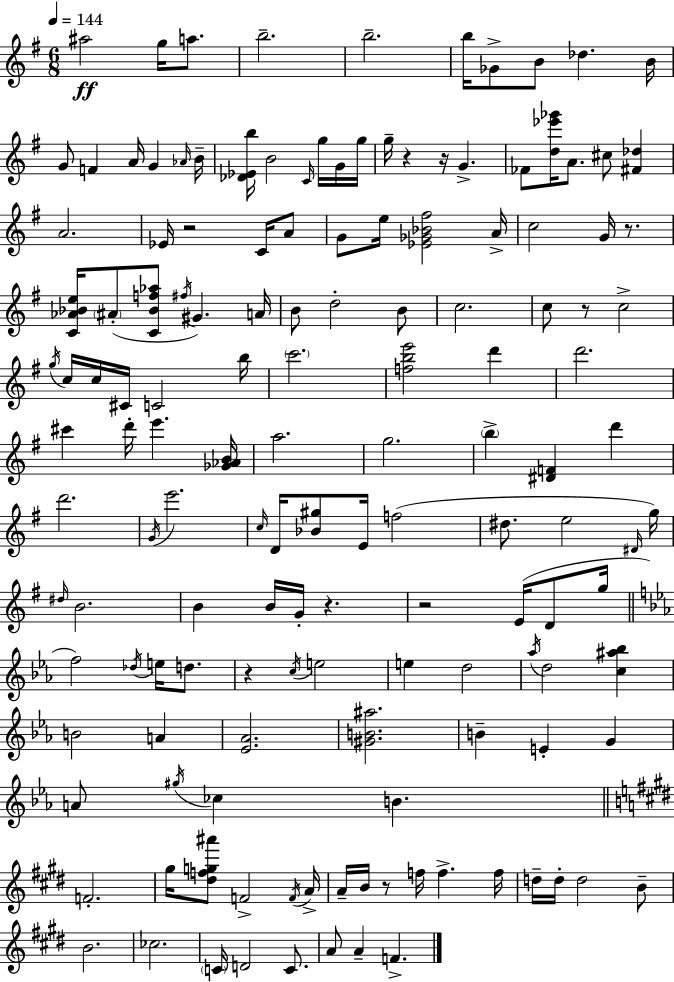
{
  \clef treble
  \numericTimeSignature
  \time 6/8
  \key e \minor
  \tempo 4 = 144
  ais''2\ff g''16 a''8. | b''2.-- | b''2.-- | b''16 ges'8-> b'8 des''4. b'16 | \break g'8 f'4 a'16 g'4 \grace { aes'16 } b'16-- | <des' ees' b''>16 b'2 \grace { c'16 } g''16 g'16 g''16 | g''16-- r4 r16 g'4.-> | fes'8 <d'' ees''' ges'''>16 a'8. cis''8 <fis' des''>4 | \break a'2. | ees'16 r2 c'16 a'8 | g'8 e''16 <ees' ges' bes' fis''>2 a'16-> | c''2 g'16 r8. | \break <c' aes' bes' e''>16 \parenthesize ais'8-.( <c' bes' f'' aes''>8 \acciaccatura { fis''16 } gis'4.) a'16 | b'8 d''2-. b'8 | c''2. | c''8 r8 c''2-> | \break \acciaccatura { g''16 } c''16 c''16 cis'16 c'2 b''16 | \parenthesize c'''2. | <f'' b'' e'''>2 d'''4 | d'''2. | \break cis'''4 d'''16-. e'''4. <ges' aes' b'>16 | a''2. | g''2. | \parenthesize b''4-> <dis' f'>4 d'''4 | \break d'''2. | \acciaccatura { g'16 } e'''2. | \grace { c''16 } d'16 <bes' gis''>8 e'16 f''2( | dis''8. e''2 \grace { dis'16 } g''16) | \break \grace { dis''16 } b'2. | b'4 b'16 g'16-. r4. | r2 e'16( d'8 g''16 | \bar "||" \break \key c \minor f''2) \acciaccatura { des''16 } e''16 d''8. | r4 \acciaccatura { c''16 } e''2 | e''4 d''2 | \acciaccatura { aes''16 } d''2 <c'' ais'' bes''>4 | \break b'2 a'4 | <ees' aes'>2. | <gis' b' ais''>2. | b'4-- e'4-. g'4 | \break a'8 \acciaccatura { gis''16 } ces''4 b'4. | \bar "||" \break \key e \major f'2.-. | gis''16 <dis'' f'' g'' ais'''>8 f'2-> \acciaccatura { f'16 } a'16-> | a'16-- b'16 r8 f''16 f''4.-> f''16 | d''16-- d''16-. d''2 b'8-- | \break b'2. | ces''2. | \parenthesize c'16 d'2 c'8. | a'8 a'4-- f'4.-> | \break \bar "|."
}